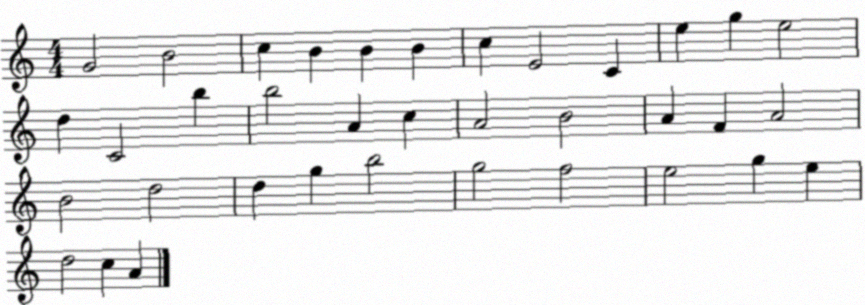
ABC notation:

X:1
T:
M:4/4
L:1/8
K:C
G4 B4 | c2 B2 B2 B2 | c2 E4 C2 | e2 g2 e4 |
d2 C4 b2 | b4 A2 c2 | A4 B4 | A2 F2 A4 |
B4 d4 | d2 g2 b4 | g4 f4 | e4 g2 e2 |
d4 c2 A2 |]